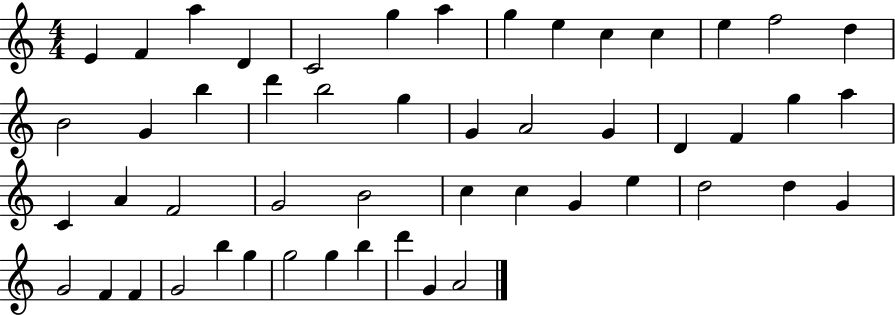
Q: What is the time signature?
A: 4/4